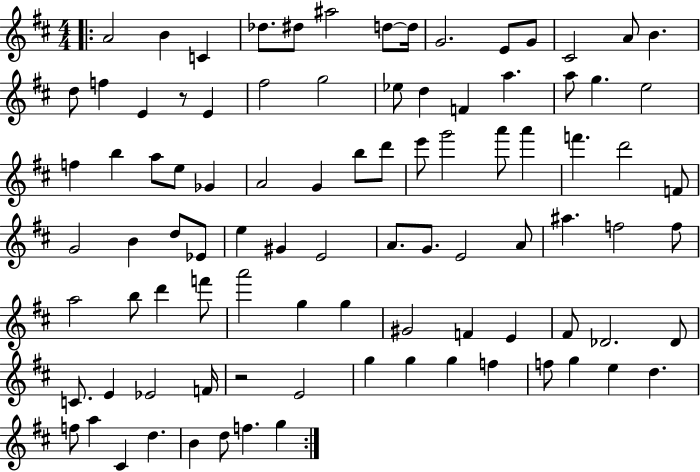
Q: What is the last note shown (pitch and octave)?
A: G5